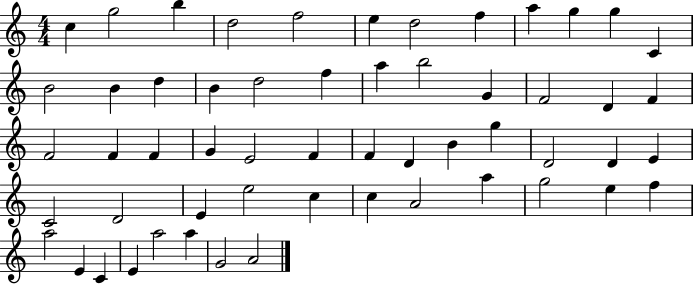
C5/q G5/h B5/q D5/h F5/h E5/q D5/h F5/q A5/q G5/q G5/q C4/q B4/h B4/q D5/q B4/q D5/h F5/q A5/q B5/h G4/q F4/h D4/q F4/q F4/h F4/q F4/q G4/q E4/h F4/q F4/q D4/q B4/q G5/q D4/h D4/q E4/q C4/h D4/h E4/q E5/h C5/q C5/q A4/h A5/q G5/h E5/q F5/q A5/h E4/q C4/q E4/q A5/h A5/q G4/h A4/h